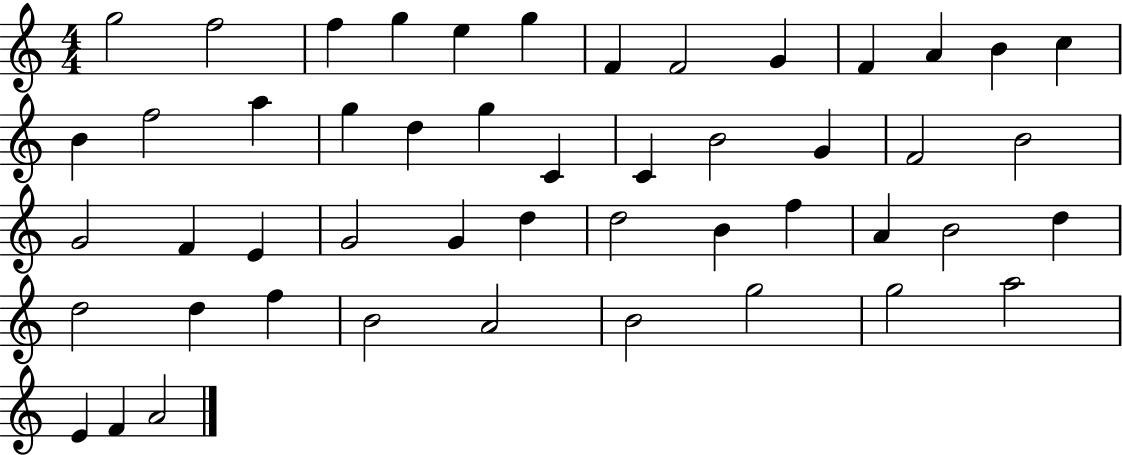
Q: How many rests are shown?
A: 0